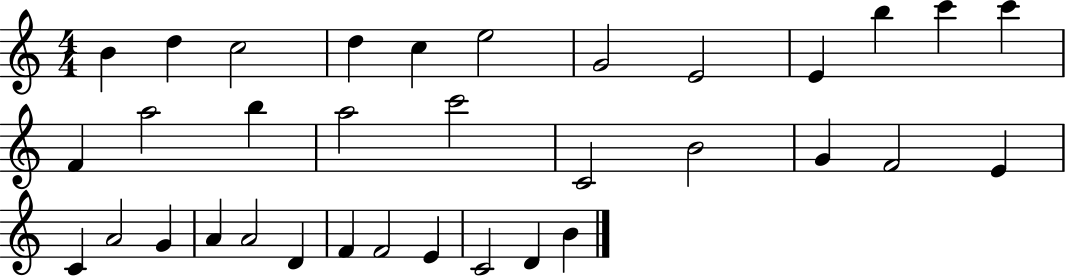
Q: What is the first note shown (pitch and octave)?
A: B4